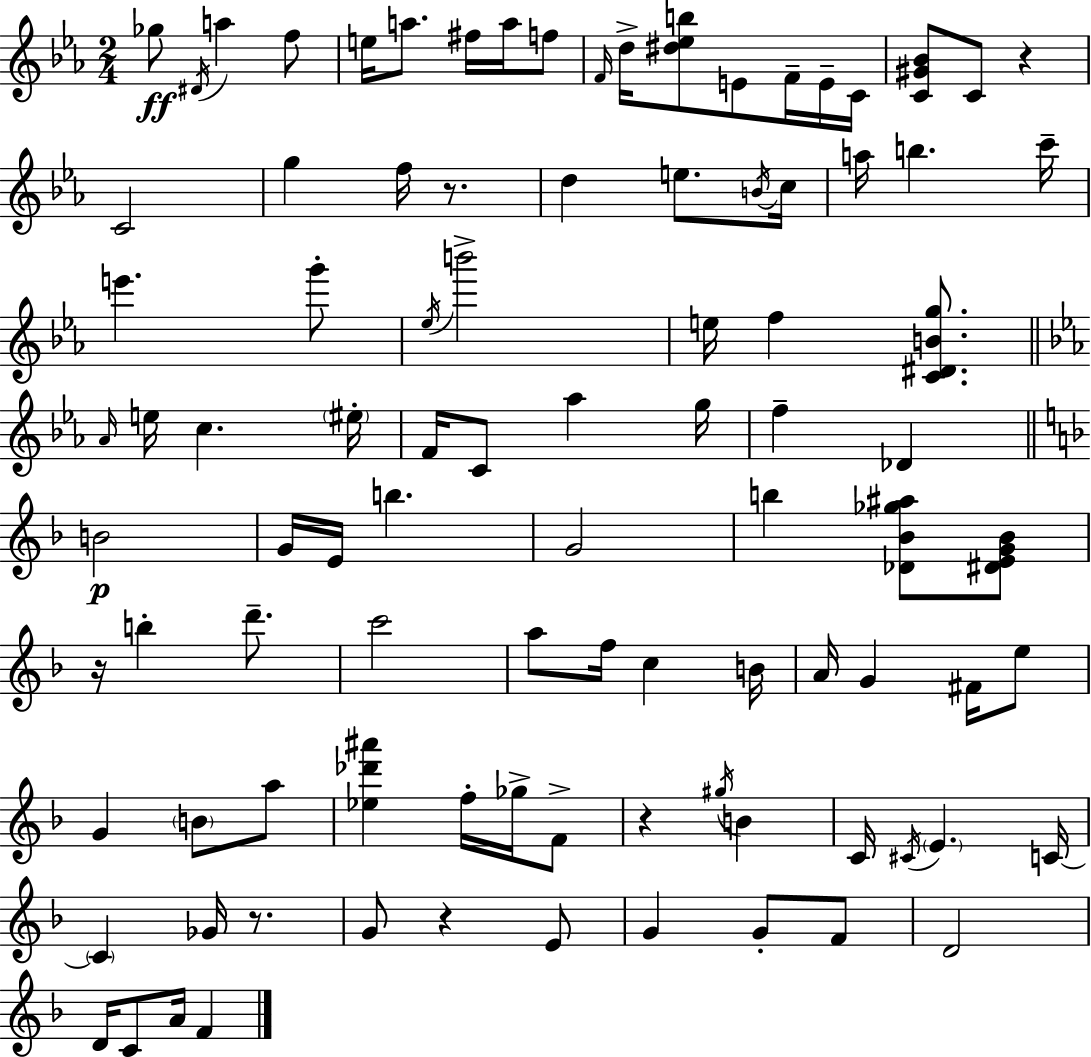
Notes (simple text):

Gb5/e {D#4/s} A5/q F5/e E5/s A5/e. F#5/s A5/s F5/e {F4/s} D5/s [D#5,Eb5,B5]/e E4/e F4/s E4/s C4/s [C4,G#4,Bb4]/e C4/e R/q C4/h G5/q F5/s R/e. D5/q E5/e. {B4/s} C5/s A5/s B5/q. C6/s E6/q. G6/e {Eb5/s} B6/h E5/s F5/q [C4,D#4,B4,G5]/e. {Ab4/s} E5/s C5/q. E#5/s F4/s C4/e Ab5/q G5/s F5/q Db4/q B4/h G4/s E4/s B5/q. G4/h B5/q [Db4,Bb4,Gb5,A#5]/e [D#4,E4,G4,Bb4]/e R/s B5/q D6/e. C6/h A5/e F5/s C5/q B4/s A4/s G4/q F#4/s E5/e G4/q B4/e A5/e [Eb5,Db6,A#6]/q F5/s Gb5/s F4/e R/q {G#5/s} B4/q C4/s {C#4/s} E4/q. C4/s C4/q Gb4/s R/e. G4/e R/q E4/e G4/q G4/e F4/e D4/h D4/s C4/e A4/s F4/q